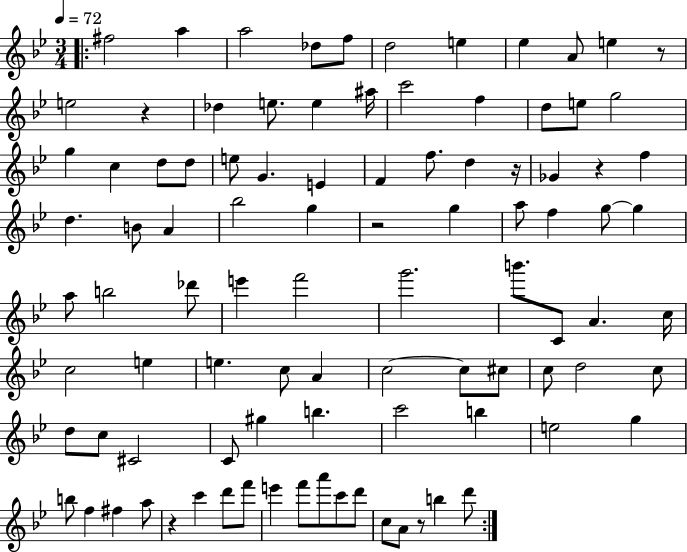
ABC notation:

X:1
T:
M:3/4
L:1/8
Q:1/4=72
K:Bb
|: ^f4 a2 | a4 _d f | d4 =e2 | e2 A =e2 z |
=e4 z2 | _d2 =e3/2 =e2 ^a/2 | c'4 f2 | d =e g4 |
g2 c2 d d | =e G3 =E2 | F2 f3/2 d2 z/2 | _G2 z2 f2 |
d3 =B A2 | b4 g2 | z4 g2 | a f2 g- g2 |
a =b4 _d' | =e'2 f'4 | g'6 | =b'3/2 C A3 c/2 |
c4 =e2 | =e3 c A2 | c4- c ^c | c d4 c |
d c ^C4 | C ^g2 =b3 | c'4 =b2 | =e4 g2 |
=b f2 ^f2 a | z2 c'2 d' f' | =e'2 f' a' c' d' | c A z =b2 d' :|